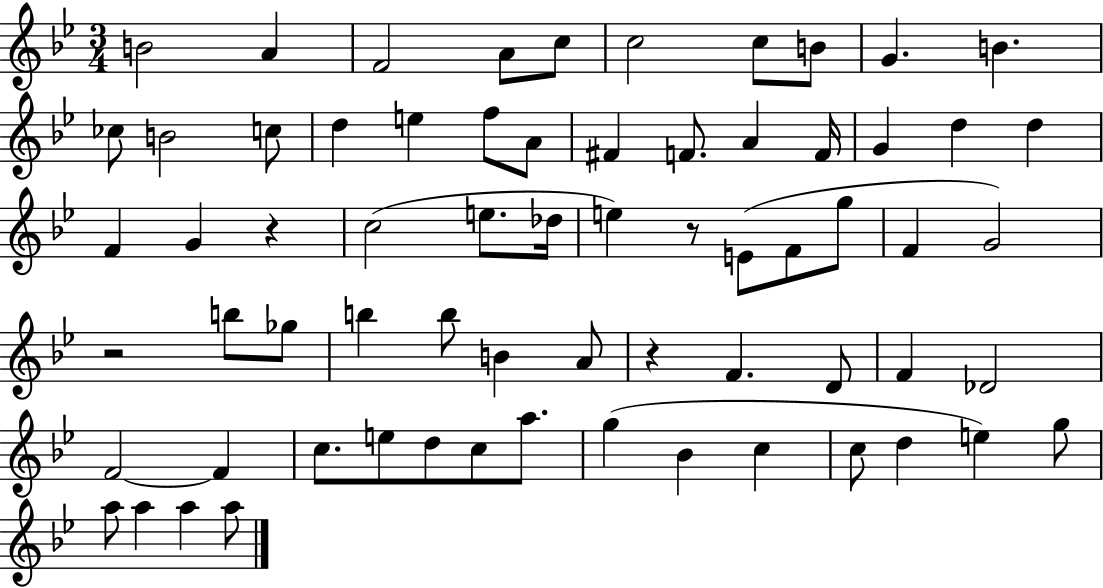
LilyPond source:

{
  \clef treble
  \numericTimeSignature
  \time 3/4
  \key bes \major
  b'2 a'4 | f'2 a'8 c''8 | c''2 c''8 b'8 | g'4. b'4. | \break ces''8 b'2 c''8 | d''4 e''4 f''8 a'8 | fis'4 f'8. a'4 f'16 | g'4 d''4 d''4 | \break f'4 g'4 r4 | c''2( e''8. des''16 | e''4) r8 e'8( f'8 g''8 | f'4 g'2) | \break r2 b''8 ges''8 | b''4 b''8 b'4 a'8 | r4 f'4. d'8 | f'4 des'2 | \break f'2~ f'4 | c''8. e''8 d''8 c''8 a''8. | g''4( bes'4 c''4 | c''8 d''4 e''4) g''8 | \break a''8 a''4 a''4 a''8 | \bar "|."
}